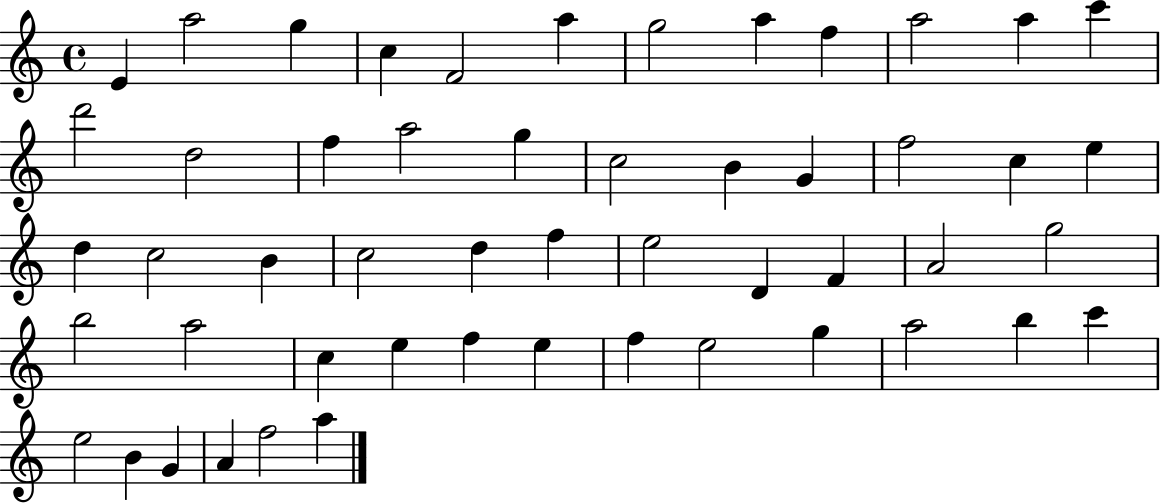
E4/q A5/h G5/q C5/q F4/h A5/q G5/h A5/q F5/q A5/h A5/q C6/q D6/h D5/h F5/q A5/h G5/q C5/h B4/q G4/q F5/h C5/q E5/q D5/q C5/h B4/q C5/h D5/q F5/q E5/h D4/q F4/q A4/h G5/h B5/h A5/h C5/q E5/q F5/q E5/q F5/q E5/h G5/q A5/h B5/q C6/q E5/h B4/q G4/q A4/q F5/h A5/q